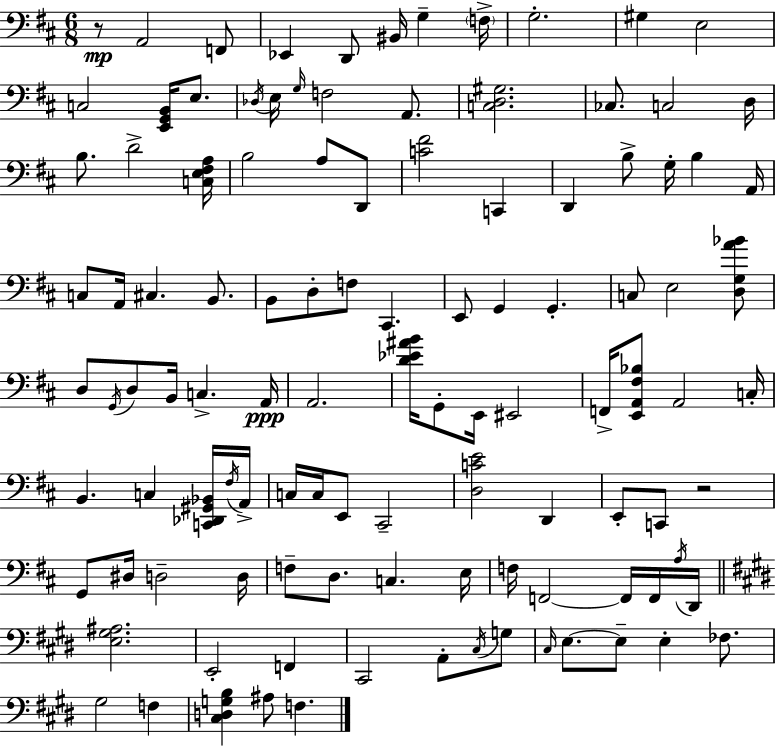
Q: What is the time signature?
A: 6/8